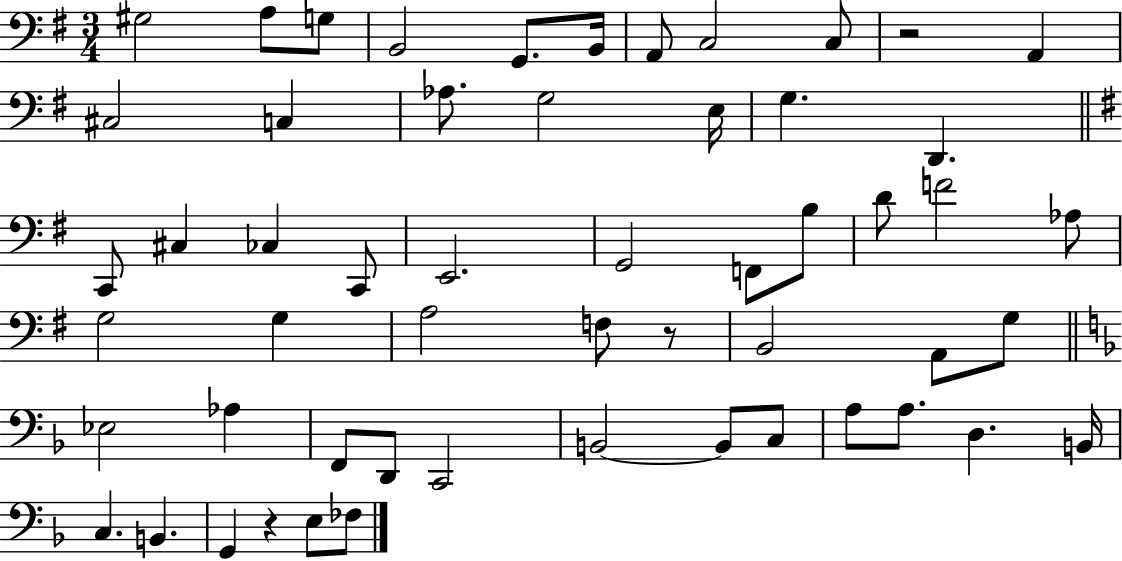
{
  \clef bass
  \numericTimeSignature
  \time 3/4
  \key g \major
  gis2 a8 g8 | b,2 g,8. b,16 | a,8 c2 c8 | r2 a,4 | \break cis2 c4 | aes8. g2 e16 | g4. d,4. | \bar "||" \break \key g \major c,8 cis4 ces4 c,8 | e,2. | g,2 f,8 b8 | d'8 f'2 aes8 | \break g2 g4 | a2 f8 r8 | b,2 a,8 g8 | \bar "||" \break \key d \minor ees2 aes4 | f,8 d,8 c,2 | b,2~ b,8 c8 | a8 a8. d4. b,16 | \break c4. b,4. | g,4 r4 e8 fes8 | \bar "|."
}